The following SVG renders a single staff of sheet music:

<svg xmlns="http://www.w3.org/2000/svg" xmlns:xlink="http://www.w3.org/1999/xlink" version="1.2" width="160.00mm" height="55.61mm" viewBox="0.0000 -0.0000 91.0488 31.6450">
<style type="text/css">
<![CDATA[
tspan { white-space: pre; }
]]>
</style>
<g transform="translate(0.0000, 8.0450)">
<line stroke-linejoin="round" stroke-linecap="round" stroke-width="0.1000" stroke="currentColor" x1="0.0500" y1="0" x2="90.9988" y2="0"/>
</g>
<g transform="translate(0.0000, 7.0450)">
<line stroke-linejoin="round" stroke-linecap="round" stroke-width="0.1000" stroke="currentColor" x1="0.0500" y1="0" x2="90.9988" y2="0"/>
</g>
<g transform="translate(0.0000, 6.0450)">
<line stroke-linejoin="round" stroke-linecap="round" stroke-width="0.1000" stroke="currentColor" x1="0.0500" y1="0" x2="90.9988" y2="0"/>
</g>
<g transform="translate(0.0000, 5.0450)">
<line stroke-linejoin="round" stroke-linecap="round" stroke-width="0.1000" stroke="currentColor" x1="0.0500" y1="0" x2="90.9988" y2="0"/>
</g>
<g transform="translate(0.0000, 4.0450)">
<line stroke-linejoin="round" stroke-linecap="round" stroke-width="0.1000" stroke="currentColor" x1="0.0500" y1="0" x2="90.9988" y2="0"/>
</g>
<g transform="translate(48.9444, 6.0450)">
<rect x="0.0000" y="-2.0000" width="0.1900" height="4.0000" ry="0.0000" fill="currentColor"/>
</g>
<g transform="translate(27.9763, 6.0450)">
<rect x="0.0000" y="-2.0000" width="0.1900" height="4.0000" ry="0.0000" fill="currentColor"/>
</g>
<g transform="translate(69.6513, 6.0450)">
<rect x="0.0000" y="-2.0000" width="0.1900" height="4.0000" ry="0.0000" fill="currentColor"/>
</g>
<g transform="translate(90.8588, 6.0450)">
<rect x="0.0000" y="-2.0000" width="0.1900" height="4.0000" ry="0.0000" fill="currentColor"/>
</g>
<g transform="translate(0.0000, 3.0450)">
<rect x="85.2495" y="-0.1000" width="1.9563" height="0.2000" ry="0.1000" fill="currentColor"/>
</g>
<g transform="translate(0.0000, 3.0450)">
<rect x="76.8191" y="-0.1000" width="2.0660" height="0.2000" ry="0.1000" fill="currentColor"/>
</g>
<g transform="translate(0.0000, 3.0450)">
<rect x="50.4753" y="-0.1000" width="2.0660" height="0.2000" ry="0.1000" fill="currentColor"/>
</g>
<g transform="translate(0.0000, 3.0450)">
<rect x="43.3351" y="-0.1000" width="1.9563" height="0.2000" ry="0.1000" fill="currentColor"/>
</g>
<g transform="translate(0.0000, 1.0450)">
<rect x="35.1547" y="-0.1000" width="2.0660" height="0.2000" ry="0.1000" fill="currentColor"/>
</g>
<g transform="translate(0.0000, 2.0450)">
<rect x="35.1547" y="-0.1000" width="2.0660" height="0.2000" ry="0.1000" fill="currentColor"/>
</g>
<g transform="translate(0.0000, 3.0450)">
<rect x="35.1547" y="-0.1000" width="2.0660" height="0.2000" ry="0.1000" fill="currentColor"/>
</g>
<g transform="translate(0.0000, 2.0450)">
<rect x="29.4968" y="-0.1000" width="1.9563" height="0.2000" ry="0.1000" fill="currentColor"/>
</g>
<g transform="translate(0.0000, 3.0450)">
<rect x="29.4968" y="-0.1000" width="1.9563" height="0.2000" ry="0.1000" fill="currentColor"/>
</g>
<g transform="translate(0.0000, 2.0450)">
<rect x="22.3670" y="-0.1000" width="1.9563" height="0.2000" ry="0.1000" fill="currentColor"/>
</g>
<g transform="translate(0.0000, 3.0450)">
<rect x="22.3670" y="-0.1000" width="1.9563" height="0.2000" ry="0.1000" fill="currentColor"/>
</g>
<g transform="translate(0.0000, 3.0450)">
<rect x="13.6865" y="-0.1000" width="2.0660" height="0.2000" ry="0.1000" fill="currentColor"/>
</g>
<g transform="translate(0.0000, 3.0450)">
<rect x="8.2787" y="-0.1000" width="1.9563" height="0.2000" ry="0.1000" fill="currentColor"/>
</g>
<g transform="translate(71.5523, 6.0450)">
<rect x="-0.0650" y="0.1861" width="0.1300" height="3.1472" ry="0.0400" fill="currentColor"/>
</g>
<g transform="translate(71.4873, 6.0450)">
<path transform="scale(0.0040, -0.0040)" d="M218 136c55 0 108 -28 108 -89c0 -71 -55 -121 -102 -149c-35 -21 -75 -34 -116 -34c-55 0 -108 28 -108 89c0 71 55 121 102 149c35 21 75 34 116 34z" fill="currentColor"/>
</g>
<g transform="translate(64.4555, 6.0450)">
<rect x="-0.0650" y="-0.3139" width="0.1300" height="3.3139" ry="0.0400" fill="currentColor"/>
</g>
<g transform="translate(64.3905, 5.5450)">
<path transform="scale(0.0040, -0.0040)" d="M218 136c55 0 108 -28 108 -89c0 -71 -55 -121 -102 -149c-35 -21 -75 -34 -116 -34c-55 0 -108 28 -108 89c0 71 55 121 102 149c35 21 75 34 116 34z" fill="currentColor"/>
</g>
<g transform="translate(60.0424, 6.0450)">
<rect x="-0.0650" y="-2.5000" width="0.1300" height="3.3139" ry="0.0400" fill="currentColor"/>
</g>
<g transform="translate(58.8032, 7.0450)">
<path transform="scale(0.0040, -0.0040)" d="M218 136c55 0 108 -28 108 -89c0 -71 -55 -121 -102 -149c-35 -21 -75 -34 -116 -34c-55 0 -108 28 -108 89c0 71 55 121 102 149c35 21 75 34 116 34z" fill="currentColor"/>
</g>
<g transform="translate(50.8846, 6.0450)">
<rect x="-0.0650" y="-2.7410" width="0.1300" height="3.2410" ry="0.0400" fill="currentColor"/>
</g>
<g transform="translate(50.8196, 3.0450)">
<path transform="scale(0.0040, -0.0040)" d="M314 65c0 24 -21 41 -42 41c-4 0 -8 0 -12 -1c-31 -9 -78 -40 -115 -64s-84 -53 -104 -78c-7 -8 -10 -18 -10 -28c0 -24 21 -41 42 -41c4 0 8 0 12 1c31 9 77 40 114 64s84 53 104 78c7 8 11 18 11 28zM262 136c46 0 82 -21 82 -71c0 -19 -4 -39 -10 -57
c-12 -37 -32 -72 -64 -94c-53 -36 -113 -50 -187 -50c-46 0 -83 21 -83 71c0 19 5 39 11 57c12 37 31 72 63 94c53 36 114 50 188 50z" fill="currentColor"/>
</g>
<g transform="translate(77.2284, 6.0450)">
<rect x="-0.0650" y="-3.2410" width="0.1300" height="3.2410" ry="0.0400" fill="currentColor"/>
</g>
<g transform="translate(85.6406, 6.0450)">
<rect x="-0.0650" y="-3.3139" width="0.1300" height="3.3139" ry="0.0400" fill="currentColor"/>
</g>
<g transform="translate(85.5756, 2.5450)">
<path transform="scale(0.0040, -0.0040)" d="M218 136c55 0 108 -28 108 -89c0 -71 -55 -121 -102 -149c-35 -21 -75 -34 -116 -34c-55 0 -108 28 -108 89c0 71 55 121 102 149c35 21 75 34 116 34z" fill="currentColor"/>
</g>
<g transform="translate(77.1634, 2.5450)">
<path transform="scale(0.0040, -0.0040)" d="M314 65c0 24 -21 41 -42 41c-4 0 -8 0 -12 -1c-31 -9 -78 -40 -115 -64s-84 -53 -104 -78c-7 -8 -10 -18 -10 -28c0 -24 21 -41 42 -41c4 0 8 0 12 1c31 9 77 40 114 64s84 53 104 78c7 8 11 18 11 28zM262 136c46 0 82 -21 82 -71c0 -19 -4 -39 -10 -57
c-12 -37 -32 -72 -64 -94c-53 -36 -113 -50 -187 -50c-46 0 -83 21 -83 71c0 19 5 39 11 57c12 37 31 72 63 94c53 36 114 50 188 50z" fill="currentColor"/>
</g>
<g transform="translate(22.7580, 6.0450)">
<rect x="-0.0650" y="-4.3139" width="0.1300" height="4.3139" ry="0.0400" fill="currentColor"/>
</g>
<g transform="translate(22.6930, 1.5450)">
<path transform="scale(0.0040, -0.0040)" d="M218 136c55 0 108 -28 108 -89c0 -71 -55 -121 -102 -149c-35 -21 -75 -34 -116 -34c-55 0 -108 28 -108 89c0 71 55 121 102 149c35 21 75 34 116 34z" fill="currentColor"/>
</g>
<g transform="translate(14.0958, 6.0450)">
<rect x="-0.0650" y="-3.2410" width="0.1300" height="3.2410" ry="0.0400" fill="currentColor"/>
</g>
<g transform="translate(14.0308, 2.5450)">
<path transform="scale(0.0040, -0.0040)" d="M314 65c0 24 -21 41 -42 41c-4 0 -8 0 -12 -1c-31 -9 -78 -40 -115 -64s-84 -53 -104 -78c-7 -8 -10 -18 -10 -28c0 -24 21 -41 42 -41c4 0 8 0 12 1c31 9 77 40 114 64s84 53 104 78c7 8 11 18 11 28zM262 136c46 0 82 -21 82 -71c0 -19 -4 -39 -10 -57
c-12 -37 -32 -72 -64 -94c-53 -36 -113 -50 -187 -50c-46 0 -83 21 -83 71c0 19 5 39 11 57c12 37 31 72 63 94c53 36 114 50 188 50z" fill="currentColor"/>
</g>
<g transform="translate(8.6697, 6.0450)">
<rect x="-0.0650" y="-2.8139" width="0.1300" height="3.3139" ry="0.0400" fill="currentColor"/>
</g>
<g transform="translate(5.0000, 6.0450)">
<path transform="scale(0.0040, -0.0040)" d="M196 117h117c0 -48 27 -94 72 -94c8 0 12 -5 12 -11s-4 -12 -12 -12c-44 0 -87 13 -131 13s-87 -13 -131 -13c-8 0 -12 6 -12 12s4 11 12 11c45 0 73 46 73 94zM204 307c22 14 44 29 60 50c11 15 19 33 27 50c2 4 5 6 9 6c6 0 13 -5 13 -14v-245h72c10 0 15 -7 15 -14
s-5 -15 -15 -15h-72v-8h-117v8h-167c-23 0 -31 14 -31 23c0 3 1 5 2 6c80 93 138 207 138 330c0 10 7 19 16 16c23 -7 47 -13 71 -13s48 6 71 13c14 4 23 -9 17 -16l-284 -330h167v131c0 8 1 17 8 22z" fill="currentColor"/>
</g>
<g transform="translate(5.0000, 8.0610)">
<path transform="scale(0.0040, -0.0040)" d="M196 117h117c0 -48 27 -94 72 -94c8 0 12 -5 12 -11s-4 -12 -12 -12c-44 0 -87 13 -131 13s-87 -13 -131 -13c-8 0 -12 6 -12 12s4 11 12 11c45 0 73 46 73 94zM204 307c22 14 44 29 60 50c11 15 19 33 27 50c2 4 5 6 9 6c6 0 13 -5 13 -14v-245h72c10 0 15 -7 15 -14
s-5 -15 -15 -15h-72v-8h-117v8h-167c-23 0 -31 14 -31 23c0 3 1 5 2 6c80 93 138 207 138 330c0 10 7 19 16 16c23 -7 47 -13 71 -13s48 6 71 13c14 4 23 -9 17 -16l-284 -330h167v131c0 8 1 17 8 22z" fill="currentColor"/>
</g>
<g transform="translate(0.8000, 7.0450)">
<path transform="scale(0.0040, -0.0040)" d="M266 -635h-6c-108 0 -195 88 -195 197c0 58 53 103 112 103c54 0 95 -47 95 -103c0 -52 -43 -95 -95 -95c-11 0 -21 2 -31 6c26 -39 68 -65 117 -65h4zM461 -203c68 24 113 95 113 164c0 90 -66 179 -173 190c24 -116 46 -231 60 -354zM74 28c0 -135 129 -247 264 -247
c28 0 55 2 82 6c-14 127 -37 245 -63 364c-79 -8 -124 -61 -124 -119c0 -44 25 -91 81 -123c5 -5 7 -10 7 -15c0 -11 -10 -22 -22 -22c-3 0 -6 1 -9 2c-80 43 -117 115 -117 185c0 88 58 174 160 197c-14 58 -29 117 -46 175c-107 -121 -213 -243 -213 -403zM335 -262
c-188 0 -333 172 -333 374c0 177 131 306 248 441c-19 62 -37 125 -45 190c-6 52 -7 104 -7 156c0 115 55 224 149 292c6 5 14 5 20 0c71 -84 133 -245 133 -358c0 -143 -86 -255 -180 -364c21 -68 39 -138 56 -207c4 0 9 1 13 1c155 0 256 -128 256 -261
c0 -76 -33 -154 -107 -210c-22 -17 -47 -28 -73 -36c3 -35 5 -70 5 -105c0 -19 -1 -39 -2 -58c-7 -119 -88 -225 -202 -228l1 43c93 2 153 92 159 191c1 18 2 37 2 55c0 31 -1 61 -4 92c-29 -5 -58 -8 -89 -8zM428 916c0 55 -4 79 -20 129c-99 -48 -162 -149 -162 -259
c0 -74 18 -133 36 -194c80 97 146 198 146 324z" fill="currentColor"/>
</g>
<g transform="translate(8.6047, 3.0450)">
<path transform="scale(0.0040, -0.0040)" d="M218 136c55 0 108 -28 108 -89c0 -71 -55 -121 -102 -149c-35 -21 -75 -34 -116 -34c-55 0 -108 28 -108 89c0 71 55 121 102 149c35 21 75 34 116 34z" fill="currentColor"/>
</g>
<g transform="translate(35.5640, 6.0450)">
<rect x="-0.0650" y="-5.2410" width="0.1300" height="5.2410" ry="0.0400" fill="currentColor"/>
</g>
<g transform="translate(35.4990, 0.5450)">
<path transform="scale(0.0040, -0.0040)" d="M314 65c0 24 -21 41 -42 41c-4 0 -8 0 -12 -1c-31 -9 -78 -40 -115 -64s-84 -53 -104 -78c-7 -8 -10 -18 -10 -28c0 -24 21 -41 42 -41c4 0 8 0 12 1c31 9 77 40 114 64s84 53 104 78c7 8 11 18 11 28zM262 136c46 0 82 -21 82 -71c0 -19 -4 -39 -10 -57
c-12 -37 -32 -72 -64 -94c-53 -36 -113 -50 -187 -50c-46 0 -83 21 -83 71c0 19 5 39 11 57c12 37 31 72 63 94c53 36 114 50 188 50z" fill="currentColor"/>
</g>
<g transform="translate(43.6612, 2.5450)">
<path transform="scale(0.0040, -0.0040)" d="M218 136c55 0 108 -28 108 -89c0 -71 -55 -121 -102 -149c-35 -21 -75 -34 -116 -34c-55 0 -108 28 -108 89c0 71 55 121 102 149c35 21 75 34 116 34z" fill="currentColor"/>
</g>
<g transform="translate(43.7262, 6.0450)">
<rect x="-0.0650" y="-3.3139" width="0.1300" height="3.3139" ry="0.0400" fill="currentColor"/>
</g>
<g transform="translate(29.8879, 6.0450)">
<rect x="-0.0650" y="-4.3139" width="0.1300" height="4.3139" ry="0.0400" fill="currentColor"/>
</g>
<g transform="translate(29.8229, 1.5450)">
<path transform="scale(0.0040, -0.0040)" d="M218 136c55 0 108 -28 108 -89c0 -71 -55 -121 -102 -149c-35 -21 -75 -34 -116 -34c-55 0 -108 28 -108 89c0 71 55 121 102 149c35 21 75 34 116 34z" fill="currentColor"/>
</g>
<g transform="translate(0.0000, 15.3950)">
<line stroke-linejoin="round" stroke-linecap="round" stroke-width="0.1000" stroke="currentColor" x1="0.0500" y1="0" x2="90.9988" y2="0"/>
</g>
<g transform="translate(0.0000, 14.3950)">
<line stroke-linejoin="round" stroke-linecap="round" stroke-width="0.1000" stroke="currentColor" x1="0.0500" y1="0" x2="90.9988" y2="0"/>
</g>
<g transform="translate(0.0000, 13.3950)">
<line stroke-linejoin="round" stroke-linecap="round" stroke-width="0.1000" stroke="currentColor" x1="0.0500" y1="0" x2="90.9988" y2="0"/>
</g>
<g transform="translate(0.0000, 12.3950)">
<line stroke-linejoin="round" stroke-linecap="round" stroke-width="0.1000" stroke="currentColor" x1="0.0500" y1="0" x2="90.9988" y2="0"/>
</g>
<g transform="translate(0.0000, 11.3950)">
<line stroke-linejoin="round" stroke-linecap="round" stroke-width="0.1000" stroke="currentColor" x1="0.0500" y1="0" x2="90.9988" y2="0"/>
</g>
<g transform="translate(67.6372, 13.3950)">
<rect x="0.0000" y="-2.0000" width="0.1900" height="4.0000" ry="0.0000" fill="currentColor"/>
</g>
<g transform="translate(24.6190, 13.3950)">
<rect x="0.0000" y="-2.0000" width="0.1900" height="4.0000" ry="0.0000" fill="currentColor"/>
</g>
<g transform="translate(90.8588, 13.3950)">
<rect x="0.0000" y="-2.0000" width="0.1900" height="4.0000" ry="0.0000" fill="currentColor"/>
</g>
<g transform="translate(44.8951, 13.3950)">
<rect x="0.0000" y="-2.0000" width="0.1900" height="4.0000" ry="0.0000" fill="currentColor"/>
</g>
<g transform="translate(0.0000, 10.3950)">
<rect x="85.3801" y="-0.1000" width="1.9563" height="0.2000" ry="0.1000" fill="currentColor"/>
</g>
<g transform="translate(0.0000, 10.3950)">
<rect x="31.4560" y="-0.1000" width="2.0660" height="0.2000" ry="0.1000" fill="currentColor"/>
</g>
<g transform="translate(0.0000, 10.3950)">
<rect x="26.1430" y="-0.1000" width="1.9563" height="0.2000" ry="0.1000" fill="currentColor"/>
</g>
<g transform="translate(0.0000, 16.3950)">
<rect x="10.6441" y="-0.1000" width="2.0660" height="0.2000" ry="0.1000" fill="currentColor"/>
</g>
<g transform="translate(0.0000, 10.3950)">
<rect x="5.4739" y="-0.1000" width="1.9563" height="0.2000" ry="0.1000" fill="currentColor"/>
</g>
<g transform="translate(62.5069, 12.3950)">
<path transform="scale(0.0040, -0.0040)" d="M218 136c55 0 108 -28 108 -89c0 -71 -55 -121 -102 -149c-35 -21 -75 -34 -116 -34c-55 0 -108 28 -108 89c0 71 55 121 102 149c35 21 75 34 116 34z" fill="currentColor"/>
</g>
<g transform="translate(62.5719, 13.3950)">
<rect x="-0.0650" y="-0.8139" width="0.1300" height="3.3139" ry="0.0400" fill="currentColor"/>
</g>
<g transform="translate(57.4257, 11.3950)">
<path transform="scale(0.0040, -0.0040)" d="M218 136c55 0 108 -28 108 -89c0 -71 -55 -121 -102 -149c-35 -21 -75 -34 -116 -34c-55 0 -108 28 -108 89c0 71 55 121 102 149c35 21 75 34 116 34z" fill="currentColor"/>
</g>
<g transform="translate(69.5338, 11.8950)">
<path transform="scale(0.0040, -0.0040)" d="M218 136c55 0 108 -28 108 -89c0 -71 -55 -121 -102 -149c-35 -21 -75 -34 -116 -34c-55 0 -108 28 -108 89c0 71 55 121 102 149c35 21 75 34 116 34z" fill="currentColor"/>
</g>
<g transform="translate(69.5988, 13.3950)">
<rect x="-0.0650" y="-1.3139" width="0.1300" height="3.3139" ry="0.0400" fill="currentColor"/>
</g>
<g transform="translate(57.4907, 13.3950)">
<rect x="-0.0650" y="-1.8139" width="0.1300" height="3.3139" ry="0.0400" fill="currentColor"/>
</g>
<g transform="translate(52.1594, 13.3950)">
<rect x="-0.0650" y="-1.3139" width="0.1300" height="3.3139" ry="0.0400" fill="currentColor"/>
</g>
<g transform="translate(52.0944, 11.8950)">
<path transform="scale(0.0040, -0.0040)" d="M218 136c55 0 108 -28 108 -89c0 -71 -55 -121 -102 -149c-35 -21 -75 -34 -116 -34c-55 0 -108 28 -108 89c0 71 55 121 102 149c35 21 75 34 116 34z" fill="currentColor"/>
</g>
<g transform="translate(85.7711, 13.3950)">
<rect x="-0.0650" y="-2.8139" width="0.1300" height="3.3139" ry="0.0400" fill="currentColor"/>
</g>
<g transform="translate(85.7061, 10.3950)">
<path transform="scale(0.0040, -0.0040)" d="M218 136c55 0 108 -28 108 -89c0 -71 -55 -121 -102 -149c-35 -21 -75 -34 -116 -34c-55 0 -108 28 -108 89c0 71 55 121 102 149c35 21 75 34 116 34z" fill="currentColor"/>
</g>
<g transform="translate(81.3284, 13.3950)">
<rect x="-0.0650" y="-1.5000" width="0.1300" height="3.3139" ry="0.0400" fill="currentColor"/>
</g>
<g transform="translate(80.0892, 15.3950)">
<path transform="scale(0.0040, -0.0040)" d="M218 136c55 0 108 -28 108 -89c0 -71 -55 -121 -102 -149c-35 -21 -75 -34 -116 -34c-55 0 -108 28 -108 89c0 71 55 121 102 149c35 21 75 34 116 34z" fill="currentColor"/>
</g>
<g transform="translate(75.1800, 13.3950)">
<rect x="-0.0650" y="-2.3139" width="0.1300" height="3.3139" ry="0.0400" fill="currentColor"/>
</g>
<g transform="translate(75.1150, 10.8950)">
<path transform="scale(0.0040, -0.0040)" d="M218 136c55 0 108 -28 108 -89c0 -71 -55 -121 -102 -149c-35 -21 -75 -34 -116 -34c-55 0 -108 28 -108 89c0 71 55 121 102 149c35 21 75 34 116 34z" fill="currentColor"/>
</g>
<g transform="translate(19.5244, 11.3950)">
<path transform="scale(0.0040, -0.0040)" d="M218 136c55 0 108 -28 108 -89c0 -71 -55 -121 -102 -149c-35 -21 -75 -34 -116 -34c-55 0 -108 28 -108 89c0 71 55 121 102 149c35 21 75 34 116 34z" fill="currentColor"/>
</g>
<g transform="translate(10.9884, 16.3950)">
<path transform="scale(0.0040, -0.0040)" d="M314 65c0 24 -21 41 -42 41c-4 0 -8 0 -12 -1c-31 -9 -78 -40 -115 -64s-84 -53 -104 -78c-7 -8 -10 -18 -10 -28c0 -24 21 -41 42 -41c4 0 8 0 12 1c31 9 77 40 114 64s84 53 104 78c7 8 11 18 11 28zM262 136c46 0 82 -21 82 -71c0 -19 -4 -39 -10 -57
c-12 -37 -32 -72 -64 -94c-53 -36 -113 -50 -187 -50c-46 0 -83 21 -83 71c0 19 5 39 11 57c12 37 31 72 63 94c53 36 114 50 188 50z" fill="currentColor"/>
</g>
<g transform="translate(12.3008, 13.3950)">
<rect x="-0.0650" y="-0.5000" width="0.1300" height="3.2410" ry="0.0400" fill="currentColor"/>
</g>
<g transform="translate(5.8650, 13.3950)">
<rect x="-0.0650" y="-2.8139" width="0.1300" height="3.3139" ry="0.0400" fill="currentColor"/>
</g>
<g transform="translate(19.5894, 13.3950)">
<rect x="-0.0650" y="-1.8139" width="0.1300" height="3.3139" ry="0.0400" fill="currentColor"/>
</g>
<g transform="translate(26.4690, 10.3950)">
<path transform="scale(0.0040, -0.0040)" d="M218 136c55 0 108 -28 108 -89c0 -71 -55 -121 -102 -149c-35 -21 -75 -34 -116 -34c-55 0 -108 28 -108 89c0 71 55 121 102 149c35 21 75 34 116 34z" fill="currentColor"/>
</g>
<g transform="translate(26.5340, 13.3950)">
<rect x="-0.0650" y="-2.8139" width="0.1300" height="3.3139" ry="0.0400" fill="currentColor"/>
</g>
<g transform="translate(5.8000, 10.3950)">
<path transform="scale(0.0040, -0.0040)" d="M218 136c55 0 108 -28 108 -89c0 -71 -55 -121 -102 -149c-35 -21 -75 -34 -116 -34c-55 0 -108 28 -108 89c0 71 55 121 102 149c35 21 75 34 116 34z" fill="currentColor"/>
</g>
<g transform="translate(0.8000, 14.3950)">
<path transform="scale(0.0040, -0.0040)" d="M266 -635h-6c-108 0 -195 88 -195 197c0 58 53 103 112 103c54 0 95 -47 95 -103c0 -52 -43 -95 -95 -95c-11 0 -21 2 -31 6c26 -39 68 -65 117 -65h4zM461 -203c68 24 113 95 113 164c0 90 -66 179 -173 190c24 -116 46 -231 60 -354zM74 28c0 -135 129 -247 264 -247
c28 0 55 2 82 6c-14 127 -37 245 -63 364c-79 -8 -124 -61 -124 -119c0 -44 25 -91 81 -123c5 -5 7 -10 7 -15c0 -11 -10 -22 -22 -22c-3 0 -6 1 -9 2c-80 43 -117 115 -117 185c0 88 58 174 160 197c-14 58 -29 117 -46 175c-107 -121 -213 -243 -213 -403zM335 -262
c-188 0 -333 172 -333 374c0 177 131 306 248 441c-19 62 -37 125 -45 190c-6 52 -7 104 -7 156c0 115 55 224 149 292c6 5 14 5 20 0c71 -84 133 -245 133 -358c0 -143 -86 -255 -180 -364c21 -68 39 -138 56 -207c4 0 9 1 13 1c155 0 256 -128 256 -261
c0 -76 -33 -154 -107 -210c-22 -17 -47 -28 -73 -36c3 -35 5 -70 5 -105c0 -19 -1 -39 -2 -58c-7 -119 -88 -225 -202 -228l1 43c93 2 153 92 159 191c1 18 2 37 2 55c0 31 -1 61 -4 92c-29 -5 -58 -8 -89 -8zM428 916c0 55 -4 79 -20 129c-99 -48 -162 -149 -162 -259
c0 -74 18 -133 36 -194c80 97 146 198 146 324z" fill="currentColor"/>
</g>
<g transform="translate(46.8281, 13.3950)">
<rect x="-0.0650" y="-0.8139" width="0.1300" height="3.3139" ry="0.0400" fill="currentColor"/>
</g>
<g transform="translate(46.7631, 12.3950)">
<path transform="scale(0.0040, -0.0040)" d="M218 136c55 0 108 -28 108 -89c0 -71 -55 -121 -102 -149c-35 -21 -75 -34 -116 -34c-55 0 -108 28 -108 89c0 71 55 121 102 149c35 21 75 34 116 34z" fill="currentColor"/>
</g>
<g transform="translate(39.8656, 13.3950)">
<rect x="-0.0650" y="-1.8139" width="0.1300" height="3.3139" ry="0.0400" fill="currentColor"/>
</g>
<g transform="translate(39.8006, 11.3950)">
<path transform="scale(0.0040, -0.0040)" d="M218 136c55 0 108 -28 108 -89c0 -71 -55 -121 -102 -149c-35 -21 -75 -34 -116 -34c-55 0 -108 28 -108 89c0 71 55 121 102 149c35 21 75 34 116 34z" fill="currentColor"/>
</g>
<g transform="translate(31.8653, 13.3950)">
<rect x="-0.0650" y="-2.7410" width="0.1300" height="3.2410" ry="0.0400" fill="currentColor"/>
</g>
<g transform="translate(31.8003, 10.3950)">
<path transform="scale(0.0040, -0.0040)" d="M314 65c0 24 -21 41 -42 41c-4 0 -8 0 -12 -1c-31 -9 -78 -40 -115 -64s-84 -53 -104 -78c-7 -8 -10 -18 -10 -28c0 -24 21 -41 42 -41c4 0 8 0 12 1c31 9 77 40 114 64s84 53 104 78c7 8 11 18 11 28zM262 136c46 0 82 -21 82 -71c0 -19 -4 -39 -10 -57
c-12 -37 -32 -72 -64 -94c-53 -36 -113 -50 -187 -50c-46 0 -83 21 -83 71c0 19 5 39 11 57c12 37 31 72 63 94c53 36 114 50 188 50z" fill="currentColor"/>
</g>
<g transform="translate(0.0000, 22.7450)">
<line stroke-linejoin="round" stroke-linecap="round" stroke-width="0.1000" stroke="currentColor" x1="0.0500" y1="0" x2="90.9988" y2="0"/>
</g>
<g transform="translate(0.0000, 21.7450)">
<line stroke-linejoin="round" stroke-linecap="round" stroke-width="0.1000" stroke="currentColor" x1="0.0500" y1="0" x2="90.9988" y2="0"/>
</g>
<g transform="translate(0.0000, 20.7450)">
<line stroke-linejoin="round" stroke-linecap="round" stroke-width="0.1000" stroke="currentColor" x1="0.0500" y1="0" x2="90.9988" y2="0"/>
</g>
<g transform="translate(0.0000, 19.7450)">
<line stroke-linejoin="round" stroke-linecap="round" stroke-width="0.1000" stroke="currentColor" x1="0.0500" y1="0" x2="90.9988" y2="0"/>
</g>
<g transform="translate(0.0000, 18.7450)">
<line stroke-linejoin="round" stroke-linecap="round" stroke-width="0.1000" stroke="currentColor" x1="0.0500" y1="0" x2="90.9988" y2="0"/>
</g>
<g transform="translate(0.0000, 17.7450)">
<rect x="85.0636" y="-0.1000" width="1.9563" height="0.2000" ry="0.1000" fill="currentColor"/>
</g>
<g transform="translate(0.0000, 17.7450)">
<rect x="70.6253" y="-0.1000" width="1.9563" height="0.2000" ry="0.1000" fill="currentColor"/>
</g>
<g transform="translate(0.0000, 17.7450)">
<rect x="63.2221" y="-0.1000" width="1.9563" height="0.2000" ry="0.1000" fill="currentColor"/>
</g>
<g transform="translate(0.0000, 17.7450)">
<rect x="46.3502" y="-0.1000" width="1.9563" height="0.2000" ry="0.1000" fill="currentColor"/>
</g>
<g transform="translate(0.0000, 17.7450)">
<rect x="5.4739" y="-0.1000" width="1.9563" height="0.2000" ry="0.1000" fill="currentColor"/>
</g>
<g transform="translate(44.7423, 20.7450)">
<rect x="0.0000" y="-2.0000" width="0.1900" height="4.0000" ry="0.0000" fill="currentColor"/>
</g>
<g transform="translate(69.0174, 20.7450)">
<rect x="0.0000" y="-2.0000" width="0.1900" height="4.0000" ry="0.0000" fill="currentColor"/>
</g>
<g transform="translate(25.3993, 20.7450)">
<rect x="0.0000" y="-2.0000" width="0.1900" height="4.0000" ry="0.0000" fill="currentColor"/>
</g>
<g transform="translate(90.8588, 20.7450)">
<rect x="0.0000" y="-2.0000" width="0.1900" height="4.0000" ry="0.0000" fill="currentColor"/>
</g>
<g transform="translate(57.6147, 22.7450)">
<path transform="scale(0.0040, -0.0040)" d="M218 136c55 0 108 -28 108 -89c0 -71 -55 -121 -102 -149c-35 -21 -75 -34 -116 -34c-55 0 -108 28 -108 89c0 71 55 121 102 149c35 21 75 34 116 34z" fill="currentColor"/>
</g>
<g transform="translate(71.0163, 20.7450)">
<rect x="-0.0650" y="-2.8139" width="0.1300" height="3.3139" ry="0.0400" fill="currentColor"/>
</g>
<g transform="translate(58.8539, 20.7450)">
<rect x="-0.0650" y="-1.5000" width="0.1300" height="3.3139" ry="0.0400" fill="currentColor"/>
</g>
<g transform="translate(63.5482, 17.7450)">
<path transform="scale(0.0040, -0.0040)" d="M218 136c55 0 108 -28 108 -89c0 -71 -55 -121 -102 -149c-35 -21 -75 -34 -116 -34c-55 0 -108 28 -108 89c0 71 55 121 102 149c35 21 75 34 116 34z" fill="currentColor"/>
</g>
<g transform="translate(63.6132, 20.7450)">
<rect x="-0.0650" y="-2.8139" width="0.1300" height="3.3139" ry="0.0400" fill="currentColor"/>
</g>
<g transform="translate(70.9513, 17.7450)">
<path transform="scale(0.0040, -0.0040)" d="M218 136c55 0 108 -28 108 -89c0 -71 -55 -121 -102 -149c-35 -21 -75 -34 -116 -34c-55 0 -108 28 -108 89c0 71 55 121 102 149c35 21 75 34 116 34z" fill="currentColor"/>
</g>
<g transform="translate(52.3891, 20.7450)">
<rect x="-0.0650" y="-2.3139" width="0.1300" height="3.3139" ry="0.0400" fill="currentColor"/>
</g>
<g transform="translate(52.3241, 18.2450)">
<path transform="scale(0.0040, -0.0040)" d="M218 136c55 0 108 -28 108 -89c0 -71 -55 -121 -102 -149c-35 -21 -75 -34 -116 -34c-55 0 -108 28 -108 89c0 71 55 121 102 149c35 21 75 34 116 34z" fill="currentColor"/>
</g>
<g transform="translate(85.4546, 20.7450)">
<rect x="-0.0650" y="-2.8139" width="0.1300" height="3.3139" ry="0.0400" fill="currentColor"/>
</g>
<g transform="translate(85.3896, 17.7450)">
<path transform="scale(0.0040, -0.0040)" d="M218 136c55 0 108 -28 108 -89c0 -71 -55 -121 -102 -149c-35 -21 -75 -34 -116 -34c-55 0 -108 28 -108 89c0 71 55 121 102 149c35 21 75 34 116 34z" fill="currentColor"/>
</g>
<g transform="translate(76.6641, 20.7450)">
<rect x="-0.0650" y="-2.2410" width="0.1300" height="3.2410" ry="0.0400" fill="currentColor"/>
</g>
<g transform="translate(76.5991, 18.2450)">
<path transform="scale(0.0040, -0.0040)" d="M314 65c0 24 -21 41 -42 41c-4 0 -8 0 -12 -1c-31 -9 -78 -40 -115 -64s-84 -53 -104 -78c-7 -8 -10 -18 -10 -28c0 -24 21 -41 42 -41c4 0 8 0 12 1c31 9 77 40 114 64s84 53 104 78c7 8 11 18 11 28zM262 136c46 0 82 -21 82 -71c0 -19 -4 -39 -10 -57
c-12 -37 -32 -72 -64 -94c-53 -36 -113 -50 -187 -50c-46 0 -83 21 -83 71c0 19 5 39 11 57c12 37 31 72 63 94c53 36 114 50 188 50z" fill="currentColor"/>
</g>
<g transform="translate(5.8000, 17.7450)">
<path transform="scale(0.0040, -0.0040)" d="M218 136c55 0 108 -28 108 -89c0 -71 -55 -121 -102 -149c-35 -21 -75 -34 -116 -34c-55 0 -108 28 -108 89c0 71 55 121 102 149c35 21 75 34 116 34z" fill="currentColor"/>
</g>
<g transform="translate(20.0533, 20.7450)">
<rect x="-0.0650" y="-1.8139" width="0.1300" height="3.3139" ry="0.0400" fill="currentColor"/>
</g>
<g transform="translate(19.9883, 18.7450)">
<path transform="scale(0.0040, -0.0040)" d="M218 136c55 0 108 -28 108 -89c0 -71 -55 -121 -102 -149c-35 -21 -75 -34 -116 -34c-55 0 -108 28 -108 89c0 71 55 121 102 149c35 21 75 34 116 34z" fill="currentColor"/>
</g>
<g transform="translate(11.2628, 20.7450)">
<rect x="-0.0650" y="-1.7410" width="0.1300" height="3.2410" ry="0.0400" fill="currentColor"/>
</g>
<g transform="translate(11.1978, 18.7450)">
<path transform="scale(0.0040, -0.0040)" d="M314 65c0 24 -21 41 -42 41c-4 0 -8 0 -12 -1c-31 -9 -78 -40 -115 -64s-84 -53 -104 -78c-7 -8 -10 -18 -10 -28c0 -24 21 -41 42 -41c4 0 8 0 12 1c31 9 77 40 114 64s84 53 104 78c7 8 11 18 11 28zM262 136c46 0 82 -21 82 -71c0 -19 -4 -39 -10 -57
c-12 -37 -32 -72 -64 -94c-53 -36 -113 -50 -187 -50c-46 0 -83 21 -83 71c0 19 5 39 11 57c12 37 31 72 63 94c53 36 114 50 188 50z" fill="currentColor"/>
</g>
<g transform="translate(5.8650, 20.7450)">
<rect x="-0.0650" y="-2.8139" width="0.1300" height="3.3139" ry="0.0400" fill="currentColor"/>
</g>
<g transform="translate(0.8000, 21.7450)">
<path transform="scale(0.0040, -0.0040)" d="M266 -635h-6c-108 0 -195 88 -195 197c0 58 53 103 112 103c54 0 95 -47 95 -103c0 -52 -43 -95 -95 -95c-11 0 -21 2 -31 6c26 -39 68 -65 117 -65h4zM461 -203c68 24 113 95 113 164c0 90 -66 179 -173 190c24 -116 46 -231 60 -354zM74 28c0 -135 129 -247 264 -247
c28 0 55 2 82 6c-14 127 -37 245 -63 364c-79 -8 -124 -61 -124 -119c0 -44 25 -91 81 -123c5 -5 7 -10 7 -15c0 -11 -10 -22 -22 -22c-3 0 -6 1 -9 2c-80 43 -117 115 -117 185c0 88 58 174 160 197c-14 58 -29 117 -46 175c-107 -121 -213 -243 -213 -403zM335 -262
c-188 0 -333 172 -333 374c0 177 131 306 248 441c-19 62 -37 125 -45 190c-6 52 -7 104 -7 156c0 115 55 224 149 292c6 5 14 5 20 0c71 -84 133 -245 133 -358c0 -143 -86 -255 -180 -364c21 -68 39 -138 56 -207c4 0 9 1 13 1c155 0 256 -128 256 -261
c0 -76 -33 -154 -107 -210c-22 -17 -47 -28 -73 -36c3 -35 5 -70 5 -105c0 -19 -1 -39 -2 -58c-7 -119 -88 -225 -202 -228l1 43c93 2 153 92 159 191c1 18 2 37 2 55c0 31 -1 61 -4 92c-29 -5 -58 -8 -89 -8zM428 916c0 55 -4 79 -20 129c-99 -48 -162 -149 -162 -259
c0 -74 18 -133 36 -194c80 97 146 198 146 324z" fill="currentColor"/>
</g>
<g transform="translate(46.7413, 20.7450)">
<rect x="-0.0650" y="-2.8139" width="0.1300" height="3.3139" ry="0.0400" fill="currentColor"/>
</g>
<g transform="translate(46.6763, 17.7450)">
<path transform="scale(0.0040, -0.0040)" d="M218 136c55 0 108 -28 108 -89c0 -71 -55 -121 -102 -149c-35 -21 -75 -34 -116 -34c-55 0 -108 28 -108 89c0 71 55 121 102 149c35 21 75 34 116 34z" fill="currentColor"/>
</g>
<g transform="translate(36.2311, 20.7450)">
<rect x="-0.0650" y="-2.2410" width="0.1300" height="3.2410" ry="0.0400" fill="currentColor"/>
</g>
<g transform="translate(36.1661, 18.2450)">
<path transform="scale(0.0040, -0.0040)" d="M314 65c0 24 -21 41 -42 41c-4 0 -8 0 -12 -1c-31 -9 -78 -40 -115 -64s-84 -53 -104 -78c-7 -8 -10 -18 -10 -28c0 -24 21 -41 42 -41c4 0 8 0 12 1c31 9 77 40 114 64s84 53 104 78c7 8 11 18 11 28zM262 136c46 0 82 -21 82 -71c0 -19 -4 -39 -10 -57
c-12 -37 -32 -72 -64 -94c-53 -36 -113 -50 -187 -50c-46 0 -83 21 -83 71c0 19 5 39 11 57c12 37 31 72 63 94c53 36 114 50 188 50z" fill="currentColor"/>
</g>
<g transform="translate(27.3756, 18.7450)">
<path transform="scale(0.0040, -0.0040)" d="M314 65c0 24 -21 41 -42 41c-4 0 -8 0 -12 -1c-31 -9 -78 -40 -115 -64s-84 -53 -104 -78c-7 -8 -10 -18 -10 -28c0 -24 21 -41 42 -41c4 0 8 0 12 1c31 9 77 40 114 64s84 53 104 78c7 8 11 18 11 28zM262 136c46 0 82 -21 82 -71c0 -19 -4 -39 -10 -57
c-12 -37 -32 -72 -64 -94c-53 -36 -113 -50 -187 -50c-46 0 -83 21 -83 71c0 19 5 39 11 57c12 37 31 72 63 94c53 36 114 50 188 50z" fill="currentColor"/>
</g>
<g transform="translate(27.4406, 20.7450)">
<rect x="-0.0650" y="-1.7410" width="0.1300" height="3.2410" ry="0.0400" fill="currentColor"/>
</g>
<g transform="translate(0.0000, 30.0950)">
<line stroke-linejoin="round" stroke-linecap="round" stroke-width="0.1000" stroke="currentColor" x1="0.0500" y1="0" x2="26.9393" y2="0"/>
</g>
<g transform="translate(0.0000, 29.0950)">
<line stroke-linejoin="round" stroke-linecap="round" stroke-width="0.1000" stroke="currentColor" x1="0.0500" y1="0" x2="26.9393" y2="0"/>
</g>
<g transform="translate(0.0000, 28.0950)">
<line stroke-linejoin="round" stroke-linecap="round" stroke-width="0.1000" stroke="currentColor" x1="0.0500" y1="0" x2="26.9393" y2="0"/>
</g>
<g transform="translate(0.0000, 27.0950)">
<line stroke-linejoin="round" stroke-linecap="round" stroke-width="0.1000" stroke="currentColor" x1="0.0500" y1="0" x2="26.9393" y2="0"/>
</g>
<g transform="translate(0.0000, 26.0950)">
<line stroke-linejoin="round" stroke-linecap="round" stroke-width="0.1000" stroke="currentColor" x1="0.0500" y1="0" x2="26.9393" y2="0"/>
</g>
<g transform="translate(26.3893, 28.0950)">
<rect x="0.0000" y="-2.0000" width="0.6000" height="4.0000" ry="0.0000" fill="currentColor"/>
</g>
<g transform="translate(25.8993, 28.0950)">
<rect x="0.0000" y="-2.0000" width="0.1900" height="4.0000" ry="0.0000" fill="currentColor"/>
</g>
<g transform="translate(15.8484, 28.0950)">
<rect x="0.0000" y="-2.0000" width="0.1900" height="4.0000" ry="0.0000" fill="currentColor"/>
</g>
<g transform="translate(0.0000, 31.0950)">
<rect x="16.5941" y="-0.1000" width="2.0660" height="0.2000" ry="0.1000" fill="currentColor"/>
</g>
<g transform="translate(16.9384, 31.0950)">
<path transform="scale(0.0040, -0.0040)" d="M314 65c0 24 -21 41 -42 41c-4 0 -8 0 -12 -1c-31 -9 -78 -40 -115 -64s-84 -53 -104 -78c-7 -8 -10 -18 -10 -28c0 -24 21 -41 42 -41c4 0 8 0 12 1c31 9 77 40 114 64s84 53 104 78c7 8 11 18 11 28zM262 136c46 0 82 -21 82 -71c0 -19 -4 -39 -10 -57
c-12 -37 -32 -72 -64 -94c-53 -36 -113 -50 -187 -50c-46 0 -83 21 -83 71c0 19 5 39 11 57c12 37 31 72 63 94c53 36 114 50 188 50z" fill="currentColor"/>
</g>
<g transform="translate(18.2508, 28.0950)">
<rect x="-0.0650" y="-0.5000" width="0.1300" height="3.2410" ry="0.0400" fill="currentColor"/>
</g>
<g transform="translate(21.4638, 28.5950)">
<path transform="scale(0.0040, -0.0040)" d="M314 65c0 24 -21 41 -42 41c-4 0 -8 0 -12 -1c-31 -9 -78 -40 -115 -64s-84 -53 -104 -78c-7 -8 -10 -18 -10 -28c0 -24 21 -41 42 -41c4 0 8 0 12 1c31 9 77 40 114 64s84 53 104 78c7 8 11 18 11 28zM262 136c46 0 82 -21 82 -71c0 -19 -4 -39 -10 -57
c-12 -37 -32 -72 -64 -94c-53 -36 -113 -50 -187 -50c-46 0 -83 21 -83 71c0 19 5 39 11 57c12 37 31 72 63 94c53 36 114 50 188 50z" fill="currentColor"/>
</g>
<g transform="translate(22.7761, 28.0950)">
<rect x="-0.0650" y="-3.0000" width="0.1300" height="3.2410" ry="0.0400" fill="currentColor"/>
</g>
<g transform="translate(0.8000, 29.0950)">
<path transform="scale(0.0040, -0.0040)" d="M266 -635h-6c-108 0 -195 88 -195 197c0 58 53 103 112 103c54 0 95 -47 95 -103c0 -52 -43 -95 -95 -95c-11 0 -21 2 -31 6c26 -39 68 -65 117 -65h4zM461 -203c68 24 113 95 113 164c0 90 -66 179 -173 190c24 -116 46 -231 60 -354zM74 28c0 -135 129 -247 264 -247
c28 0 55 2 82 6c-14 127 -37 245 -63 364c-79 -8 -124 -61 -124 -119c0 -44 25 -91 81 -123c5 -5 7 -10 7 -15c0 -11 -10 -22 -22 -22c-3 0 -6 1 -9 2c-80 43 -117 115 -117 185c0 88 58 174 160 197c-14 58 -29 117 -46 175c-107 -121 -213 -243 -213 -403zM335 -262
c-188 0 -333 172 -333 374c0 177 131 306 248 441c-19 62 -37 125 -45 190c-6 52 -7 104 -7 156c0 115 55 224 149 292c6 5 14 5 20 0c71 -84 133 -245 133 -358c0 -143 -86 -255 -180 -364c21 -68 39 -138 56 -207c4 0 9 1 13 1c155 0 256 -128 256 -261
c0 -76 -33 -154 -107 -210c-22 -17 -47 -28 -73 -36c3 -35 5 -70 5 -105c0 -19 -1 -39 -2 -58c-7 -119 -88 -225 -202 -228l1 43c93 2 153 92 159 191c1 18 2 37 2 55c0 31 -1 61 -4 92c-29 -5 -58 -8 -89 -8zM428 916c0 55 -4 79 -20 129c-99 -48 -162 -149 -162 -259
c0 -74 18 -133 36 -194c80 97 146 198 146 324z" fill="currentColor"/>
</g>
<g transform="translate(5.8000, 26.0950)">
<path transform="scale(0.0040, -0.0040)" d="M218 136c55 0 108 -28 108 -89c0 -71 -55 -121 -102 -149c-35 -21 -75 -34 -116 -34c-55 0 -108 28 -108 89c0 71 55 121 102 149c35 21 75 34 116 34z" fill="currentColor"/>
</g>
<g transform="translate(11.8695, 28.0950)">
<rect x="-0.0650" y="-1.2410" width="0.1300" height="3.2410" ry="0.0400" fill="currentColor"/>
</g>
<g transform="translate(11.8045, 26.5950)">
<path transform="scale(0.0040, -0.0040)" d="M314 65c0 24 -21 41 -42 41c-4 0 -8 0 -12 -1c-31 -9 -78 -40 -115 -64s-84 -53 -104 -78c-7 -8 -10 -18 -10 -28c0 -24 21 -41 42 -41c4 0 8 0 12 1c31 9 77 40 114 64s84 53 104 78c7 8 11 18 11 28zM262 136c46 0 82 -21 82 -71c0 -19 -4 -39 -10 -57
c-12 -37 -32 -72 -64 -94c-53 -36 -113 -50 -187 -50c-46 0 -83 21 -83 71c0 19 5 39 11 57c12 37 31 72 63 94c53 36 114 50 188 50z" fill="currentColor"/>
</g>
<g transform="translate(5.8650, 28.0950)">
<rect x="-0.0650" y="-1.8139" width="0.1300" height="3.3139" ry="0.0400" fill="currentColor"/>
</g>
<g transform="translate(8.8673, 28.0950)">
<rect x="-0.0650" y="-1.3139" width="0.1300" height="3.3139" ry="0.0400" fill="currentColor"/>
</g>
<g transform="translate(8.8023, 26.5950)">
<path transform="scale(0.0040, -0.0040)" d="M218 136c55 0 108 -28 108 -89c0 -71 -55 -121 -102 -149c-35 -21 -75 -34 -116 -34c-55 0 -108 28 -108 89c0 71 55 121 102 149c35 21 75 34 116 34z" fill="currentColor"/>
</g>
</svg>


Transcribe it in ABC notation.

X:1
T:
M:4/4
L:1/8
K:C
a2 b4 d'2 | d'2 f'4 b2 | a4 G2 c2 | B2 b4 b2 |
a2 C4 f2 | a2 a4 f2 | d2 e2 f2 d2 | e2 g2 E2 a2 |
a2 f4 f2 | f4 g4 | a2 g2 E2 a2 | a2 g4 a2 |
f2 e2 e4 | C4 A4 |]